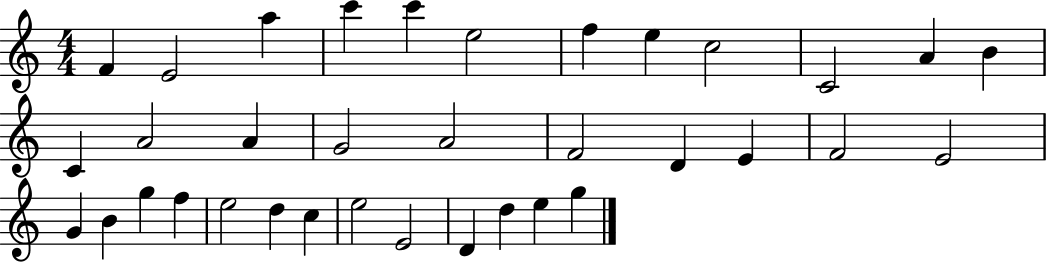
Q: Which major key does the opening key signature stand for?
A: C major